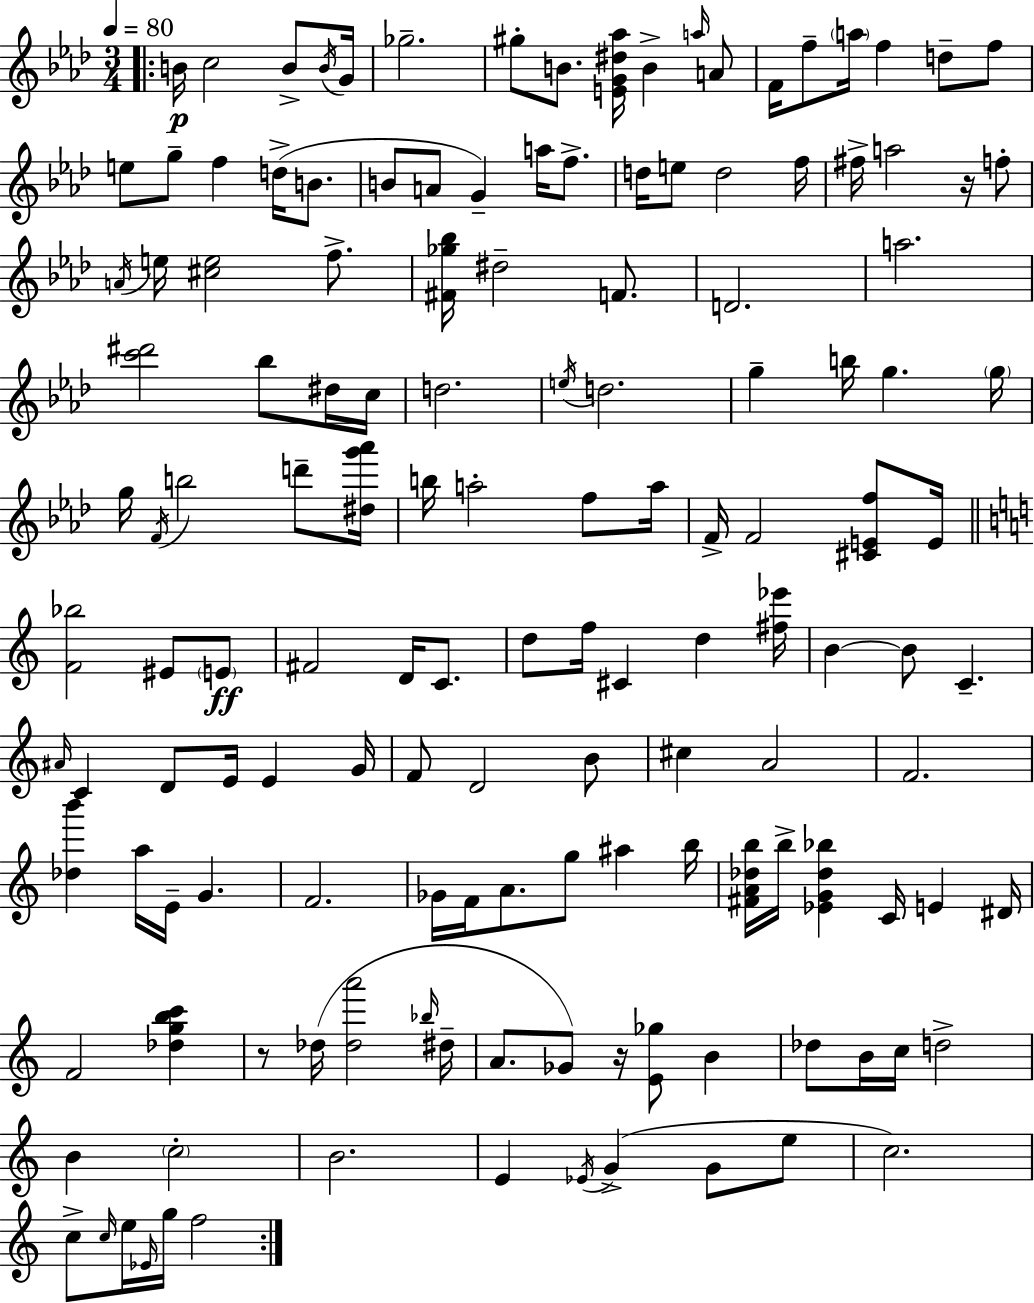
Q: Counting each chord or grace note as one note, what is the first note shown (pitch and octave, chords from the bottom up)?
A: B4